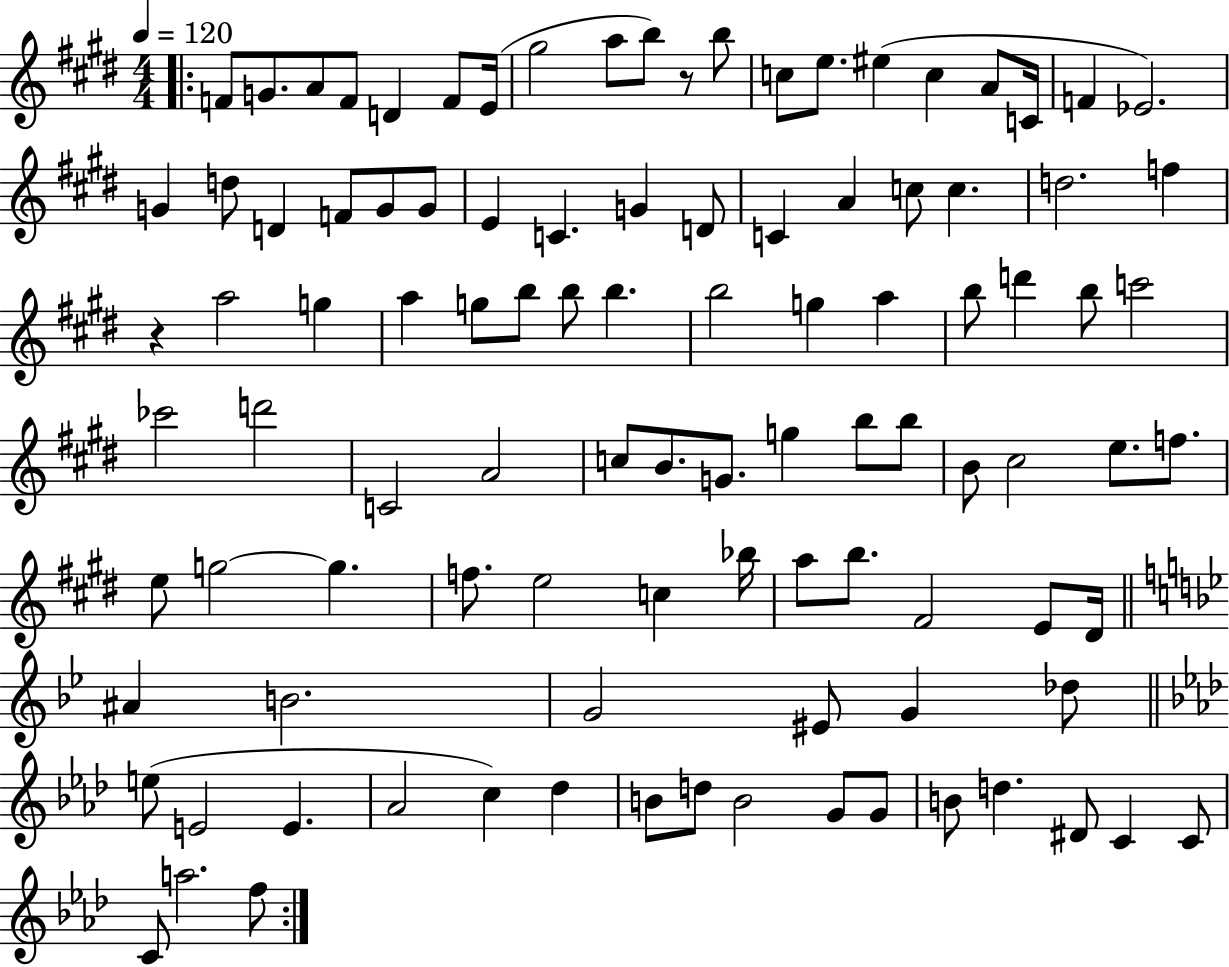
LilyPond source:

{
  \clef treble
  \numericTimeSignature
  \time 4/4
  \key e \major
  \tempo 4 = 120
  \repeat volta 2 { \bar ".|:" f'8 g'8. a'8 f'8 d'4 f'8 e'16( | gis''2 a''8 b''8) r8 b''8 | c''8 e''8. eis''4( c''4 a'8 c'16 | f'4 ees'2.) | \break g'4 d''8 d'4 f'8 g'8 g'8 | e'4 c'4. g'4 d'8 | c'4 a'4 c''8 c''4. | d''2. f''4 | \break r4 a''2 g''4 | a''4 g''8 b''8 b''8 b''4. | b''2 g''4 a''4 | b''8 d'''4 b''8 c'''2 | \break ces'''2 d'''2 | c'2 a'2 | c''8 b'8. g'8. g''4 b''8 b''8 | b'8 cis''2 e''8. f''8. | \break e''8 g''2~ g''4. | f''8. e''2 c''4 bes''16 | a''8 b''8. fis'2 e'8 dis'16 | \bar "||" \break \key g \minor ais'4 b'2. | g'2 eis'8 g'4 des''8 | \bar "||" \break \key aes \major e''8( e'2 e'4. | aes'2 c''4) des''4 | b'8 d''8 b'2 g'8 g'8 | b'8 d''4. dis'8 c'4 c'8 | \break c'8 a''2. f''8 | }
}